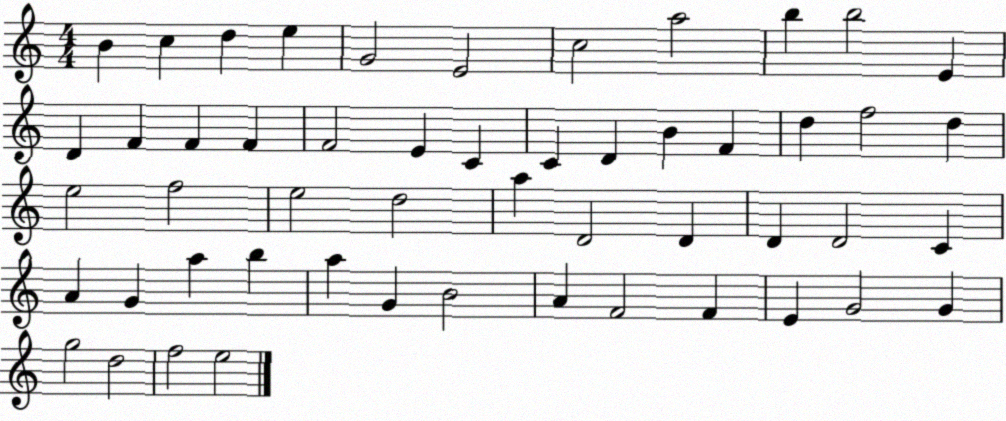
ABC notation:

X:1
T:
M:4/4
L:1/8
K:C
B2 c2 d2 e2 | G4 E4 | c4 a4 | b2 b4 E2 |
D2 F2 F2 F2 | F4 E2 C2 | C2 D2 B2 F2 | d2 f4 d2 |
e4 f4 | e4 d4 | a2 D4 D2 | D2 D4 C2 |
A2 G2 a2 b2 | a2 G2 B4 | A2 F4 F2 | E2 G4 G2 |
g4 d4 | f4 e4 |]